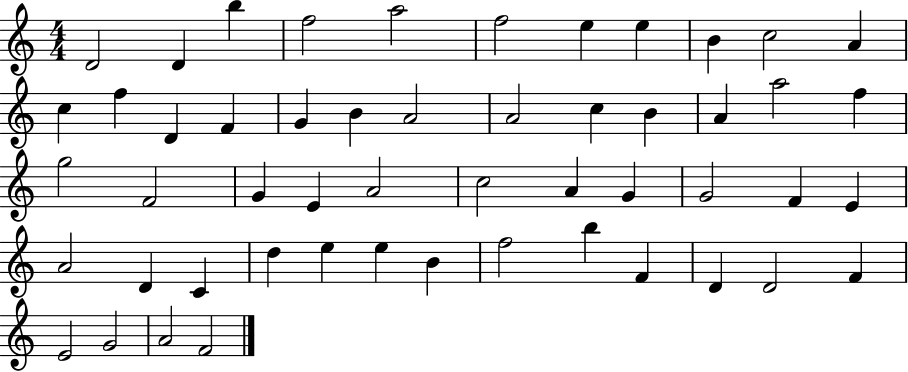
D4/h D4/q B5/q F5/h A5/h F5/h E5/q E5/q B4/q C5/h A4/q C5/q F5/q D4/q F4/q G4/q B4/q A4/h A4/h C5/q B4/q A4/q A5/h F5/q G5/h F4/h G4/q E4/q A4/h C5/h A4/q G4/q G4/h F4/q E4/q A4/h D4/q C4/q D5/q E5/q E5/q B4/q F5/h B5/q F4/q D4/q D4/h F4/q E4/h G4/h A4/h F4/h